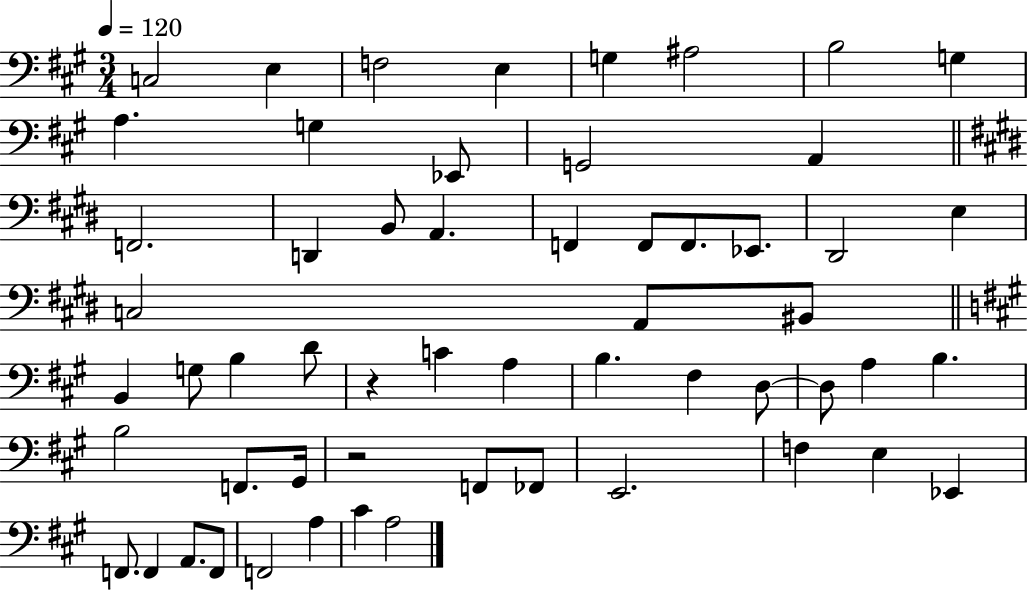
C3/h E3/q F3/h E3/q G3/q A#3/h B3/h G3/q A3/q. G3/q Eb2/e G2/h A2/q F2/h. D2/q B2/e A2/q. F2/q F2/e F2/e. Eb2/e. D#2/h E3/q C3/h A2/e B#2/e B2/q G3/e B3/q D4/e R/q C4/q A3/q B3/q. F#3/q D3/e D3/e A3/q B3/q. B3/h F2/e. G#2/s R/h F2/e Fb2/e E2/h. F3/q E3/q Eb2/q F2/e. F2/q A2/e. F2/e F2/h A3/q C#4/q A3/h